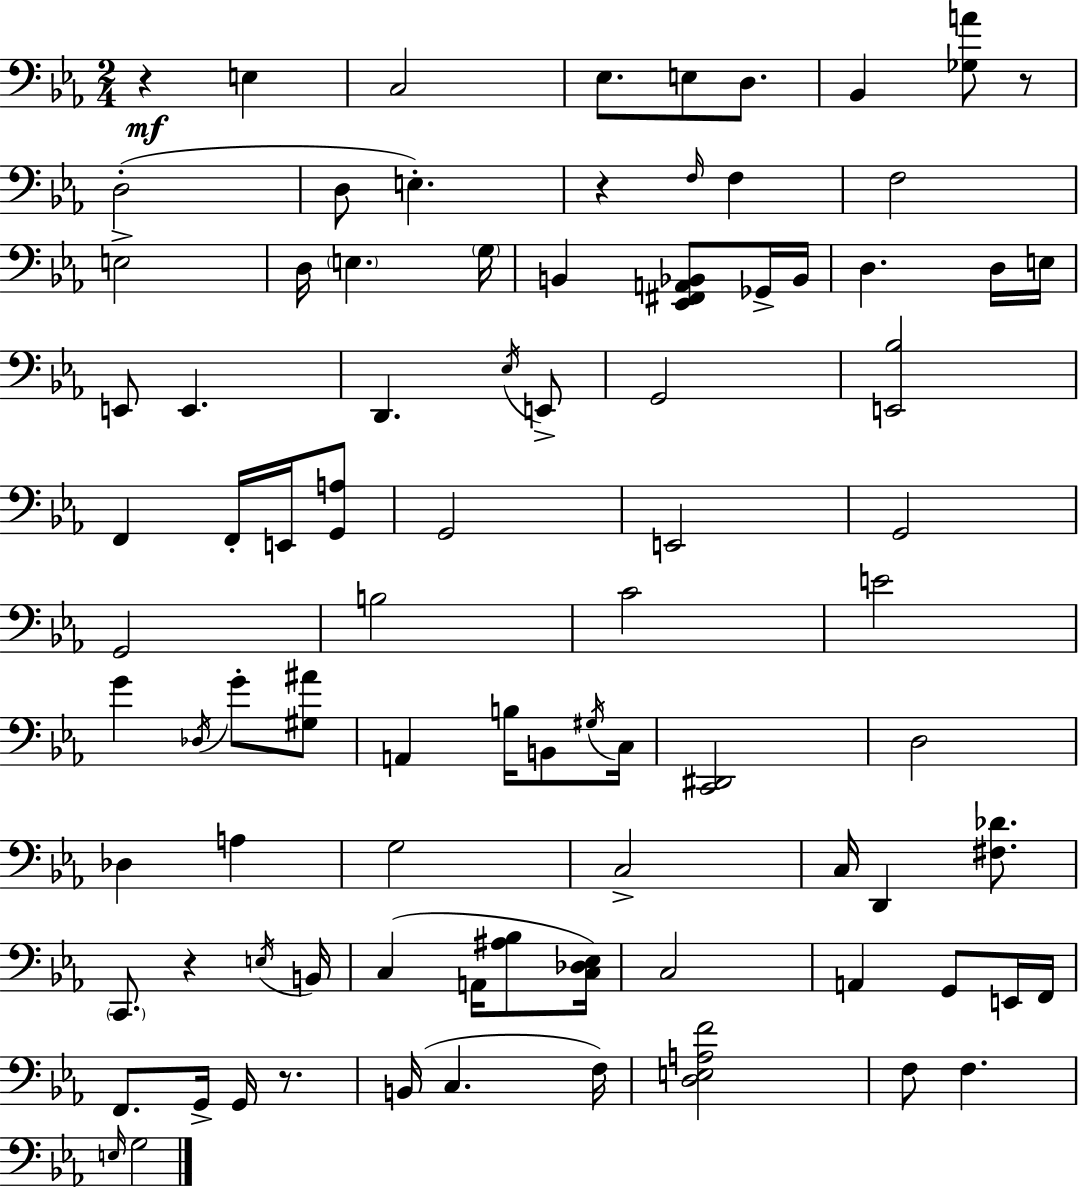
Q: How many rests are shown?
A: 5